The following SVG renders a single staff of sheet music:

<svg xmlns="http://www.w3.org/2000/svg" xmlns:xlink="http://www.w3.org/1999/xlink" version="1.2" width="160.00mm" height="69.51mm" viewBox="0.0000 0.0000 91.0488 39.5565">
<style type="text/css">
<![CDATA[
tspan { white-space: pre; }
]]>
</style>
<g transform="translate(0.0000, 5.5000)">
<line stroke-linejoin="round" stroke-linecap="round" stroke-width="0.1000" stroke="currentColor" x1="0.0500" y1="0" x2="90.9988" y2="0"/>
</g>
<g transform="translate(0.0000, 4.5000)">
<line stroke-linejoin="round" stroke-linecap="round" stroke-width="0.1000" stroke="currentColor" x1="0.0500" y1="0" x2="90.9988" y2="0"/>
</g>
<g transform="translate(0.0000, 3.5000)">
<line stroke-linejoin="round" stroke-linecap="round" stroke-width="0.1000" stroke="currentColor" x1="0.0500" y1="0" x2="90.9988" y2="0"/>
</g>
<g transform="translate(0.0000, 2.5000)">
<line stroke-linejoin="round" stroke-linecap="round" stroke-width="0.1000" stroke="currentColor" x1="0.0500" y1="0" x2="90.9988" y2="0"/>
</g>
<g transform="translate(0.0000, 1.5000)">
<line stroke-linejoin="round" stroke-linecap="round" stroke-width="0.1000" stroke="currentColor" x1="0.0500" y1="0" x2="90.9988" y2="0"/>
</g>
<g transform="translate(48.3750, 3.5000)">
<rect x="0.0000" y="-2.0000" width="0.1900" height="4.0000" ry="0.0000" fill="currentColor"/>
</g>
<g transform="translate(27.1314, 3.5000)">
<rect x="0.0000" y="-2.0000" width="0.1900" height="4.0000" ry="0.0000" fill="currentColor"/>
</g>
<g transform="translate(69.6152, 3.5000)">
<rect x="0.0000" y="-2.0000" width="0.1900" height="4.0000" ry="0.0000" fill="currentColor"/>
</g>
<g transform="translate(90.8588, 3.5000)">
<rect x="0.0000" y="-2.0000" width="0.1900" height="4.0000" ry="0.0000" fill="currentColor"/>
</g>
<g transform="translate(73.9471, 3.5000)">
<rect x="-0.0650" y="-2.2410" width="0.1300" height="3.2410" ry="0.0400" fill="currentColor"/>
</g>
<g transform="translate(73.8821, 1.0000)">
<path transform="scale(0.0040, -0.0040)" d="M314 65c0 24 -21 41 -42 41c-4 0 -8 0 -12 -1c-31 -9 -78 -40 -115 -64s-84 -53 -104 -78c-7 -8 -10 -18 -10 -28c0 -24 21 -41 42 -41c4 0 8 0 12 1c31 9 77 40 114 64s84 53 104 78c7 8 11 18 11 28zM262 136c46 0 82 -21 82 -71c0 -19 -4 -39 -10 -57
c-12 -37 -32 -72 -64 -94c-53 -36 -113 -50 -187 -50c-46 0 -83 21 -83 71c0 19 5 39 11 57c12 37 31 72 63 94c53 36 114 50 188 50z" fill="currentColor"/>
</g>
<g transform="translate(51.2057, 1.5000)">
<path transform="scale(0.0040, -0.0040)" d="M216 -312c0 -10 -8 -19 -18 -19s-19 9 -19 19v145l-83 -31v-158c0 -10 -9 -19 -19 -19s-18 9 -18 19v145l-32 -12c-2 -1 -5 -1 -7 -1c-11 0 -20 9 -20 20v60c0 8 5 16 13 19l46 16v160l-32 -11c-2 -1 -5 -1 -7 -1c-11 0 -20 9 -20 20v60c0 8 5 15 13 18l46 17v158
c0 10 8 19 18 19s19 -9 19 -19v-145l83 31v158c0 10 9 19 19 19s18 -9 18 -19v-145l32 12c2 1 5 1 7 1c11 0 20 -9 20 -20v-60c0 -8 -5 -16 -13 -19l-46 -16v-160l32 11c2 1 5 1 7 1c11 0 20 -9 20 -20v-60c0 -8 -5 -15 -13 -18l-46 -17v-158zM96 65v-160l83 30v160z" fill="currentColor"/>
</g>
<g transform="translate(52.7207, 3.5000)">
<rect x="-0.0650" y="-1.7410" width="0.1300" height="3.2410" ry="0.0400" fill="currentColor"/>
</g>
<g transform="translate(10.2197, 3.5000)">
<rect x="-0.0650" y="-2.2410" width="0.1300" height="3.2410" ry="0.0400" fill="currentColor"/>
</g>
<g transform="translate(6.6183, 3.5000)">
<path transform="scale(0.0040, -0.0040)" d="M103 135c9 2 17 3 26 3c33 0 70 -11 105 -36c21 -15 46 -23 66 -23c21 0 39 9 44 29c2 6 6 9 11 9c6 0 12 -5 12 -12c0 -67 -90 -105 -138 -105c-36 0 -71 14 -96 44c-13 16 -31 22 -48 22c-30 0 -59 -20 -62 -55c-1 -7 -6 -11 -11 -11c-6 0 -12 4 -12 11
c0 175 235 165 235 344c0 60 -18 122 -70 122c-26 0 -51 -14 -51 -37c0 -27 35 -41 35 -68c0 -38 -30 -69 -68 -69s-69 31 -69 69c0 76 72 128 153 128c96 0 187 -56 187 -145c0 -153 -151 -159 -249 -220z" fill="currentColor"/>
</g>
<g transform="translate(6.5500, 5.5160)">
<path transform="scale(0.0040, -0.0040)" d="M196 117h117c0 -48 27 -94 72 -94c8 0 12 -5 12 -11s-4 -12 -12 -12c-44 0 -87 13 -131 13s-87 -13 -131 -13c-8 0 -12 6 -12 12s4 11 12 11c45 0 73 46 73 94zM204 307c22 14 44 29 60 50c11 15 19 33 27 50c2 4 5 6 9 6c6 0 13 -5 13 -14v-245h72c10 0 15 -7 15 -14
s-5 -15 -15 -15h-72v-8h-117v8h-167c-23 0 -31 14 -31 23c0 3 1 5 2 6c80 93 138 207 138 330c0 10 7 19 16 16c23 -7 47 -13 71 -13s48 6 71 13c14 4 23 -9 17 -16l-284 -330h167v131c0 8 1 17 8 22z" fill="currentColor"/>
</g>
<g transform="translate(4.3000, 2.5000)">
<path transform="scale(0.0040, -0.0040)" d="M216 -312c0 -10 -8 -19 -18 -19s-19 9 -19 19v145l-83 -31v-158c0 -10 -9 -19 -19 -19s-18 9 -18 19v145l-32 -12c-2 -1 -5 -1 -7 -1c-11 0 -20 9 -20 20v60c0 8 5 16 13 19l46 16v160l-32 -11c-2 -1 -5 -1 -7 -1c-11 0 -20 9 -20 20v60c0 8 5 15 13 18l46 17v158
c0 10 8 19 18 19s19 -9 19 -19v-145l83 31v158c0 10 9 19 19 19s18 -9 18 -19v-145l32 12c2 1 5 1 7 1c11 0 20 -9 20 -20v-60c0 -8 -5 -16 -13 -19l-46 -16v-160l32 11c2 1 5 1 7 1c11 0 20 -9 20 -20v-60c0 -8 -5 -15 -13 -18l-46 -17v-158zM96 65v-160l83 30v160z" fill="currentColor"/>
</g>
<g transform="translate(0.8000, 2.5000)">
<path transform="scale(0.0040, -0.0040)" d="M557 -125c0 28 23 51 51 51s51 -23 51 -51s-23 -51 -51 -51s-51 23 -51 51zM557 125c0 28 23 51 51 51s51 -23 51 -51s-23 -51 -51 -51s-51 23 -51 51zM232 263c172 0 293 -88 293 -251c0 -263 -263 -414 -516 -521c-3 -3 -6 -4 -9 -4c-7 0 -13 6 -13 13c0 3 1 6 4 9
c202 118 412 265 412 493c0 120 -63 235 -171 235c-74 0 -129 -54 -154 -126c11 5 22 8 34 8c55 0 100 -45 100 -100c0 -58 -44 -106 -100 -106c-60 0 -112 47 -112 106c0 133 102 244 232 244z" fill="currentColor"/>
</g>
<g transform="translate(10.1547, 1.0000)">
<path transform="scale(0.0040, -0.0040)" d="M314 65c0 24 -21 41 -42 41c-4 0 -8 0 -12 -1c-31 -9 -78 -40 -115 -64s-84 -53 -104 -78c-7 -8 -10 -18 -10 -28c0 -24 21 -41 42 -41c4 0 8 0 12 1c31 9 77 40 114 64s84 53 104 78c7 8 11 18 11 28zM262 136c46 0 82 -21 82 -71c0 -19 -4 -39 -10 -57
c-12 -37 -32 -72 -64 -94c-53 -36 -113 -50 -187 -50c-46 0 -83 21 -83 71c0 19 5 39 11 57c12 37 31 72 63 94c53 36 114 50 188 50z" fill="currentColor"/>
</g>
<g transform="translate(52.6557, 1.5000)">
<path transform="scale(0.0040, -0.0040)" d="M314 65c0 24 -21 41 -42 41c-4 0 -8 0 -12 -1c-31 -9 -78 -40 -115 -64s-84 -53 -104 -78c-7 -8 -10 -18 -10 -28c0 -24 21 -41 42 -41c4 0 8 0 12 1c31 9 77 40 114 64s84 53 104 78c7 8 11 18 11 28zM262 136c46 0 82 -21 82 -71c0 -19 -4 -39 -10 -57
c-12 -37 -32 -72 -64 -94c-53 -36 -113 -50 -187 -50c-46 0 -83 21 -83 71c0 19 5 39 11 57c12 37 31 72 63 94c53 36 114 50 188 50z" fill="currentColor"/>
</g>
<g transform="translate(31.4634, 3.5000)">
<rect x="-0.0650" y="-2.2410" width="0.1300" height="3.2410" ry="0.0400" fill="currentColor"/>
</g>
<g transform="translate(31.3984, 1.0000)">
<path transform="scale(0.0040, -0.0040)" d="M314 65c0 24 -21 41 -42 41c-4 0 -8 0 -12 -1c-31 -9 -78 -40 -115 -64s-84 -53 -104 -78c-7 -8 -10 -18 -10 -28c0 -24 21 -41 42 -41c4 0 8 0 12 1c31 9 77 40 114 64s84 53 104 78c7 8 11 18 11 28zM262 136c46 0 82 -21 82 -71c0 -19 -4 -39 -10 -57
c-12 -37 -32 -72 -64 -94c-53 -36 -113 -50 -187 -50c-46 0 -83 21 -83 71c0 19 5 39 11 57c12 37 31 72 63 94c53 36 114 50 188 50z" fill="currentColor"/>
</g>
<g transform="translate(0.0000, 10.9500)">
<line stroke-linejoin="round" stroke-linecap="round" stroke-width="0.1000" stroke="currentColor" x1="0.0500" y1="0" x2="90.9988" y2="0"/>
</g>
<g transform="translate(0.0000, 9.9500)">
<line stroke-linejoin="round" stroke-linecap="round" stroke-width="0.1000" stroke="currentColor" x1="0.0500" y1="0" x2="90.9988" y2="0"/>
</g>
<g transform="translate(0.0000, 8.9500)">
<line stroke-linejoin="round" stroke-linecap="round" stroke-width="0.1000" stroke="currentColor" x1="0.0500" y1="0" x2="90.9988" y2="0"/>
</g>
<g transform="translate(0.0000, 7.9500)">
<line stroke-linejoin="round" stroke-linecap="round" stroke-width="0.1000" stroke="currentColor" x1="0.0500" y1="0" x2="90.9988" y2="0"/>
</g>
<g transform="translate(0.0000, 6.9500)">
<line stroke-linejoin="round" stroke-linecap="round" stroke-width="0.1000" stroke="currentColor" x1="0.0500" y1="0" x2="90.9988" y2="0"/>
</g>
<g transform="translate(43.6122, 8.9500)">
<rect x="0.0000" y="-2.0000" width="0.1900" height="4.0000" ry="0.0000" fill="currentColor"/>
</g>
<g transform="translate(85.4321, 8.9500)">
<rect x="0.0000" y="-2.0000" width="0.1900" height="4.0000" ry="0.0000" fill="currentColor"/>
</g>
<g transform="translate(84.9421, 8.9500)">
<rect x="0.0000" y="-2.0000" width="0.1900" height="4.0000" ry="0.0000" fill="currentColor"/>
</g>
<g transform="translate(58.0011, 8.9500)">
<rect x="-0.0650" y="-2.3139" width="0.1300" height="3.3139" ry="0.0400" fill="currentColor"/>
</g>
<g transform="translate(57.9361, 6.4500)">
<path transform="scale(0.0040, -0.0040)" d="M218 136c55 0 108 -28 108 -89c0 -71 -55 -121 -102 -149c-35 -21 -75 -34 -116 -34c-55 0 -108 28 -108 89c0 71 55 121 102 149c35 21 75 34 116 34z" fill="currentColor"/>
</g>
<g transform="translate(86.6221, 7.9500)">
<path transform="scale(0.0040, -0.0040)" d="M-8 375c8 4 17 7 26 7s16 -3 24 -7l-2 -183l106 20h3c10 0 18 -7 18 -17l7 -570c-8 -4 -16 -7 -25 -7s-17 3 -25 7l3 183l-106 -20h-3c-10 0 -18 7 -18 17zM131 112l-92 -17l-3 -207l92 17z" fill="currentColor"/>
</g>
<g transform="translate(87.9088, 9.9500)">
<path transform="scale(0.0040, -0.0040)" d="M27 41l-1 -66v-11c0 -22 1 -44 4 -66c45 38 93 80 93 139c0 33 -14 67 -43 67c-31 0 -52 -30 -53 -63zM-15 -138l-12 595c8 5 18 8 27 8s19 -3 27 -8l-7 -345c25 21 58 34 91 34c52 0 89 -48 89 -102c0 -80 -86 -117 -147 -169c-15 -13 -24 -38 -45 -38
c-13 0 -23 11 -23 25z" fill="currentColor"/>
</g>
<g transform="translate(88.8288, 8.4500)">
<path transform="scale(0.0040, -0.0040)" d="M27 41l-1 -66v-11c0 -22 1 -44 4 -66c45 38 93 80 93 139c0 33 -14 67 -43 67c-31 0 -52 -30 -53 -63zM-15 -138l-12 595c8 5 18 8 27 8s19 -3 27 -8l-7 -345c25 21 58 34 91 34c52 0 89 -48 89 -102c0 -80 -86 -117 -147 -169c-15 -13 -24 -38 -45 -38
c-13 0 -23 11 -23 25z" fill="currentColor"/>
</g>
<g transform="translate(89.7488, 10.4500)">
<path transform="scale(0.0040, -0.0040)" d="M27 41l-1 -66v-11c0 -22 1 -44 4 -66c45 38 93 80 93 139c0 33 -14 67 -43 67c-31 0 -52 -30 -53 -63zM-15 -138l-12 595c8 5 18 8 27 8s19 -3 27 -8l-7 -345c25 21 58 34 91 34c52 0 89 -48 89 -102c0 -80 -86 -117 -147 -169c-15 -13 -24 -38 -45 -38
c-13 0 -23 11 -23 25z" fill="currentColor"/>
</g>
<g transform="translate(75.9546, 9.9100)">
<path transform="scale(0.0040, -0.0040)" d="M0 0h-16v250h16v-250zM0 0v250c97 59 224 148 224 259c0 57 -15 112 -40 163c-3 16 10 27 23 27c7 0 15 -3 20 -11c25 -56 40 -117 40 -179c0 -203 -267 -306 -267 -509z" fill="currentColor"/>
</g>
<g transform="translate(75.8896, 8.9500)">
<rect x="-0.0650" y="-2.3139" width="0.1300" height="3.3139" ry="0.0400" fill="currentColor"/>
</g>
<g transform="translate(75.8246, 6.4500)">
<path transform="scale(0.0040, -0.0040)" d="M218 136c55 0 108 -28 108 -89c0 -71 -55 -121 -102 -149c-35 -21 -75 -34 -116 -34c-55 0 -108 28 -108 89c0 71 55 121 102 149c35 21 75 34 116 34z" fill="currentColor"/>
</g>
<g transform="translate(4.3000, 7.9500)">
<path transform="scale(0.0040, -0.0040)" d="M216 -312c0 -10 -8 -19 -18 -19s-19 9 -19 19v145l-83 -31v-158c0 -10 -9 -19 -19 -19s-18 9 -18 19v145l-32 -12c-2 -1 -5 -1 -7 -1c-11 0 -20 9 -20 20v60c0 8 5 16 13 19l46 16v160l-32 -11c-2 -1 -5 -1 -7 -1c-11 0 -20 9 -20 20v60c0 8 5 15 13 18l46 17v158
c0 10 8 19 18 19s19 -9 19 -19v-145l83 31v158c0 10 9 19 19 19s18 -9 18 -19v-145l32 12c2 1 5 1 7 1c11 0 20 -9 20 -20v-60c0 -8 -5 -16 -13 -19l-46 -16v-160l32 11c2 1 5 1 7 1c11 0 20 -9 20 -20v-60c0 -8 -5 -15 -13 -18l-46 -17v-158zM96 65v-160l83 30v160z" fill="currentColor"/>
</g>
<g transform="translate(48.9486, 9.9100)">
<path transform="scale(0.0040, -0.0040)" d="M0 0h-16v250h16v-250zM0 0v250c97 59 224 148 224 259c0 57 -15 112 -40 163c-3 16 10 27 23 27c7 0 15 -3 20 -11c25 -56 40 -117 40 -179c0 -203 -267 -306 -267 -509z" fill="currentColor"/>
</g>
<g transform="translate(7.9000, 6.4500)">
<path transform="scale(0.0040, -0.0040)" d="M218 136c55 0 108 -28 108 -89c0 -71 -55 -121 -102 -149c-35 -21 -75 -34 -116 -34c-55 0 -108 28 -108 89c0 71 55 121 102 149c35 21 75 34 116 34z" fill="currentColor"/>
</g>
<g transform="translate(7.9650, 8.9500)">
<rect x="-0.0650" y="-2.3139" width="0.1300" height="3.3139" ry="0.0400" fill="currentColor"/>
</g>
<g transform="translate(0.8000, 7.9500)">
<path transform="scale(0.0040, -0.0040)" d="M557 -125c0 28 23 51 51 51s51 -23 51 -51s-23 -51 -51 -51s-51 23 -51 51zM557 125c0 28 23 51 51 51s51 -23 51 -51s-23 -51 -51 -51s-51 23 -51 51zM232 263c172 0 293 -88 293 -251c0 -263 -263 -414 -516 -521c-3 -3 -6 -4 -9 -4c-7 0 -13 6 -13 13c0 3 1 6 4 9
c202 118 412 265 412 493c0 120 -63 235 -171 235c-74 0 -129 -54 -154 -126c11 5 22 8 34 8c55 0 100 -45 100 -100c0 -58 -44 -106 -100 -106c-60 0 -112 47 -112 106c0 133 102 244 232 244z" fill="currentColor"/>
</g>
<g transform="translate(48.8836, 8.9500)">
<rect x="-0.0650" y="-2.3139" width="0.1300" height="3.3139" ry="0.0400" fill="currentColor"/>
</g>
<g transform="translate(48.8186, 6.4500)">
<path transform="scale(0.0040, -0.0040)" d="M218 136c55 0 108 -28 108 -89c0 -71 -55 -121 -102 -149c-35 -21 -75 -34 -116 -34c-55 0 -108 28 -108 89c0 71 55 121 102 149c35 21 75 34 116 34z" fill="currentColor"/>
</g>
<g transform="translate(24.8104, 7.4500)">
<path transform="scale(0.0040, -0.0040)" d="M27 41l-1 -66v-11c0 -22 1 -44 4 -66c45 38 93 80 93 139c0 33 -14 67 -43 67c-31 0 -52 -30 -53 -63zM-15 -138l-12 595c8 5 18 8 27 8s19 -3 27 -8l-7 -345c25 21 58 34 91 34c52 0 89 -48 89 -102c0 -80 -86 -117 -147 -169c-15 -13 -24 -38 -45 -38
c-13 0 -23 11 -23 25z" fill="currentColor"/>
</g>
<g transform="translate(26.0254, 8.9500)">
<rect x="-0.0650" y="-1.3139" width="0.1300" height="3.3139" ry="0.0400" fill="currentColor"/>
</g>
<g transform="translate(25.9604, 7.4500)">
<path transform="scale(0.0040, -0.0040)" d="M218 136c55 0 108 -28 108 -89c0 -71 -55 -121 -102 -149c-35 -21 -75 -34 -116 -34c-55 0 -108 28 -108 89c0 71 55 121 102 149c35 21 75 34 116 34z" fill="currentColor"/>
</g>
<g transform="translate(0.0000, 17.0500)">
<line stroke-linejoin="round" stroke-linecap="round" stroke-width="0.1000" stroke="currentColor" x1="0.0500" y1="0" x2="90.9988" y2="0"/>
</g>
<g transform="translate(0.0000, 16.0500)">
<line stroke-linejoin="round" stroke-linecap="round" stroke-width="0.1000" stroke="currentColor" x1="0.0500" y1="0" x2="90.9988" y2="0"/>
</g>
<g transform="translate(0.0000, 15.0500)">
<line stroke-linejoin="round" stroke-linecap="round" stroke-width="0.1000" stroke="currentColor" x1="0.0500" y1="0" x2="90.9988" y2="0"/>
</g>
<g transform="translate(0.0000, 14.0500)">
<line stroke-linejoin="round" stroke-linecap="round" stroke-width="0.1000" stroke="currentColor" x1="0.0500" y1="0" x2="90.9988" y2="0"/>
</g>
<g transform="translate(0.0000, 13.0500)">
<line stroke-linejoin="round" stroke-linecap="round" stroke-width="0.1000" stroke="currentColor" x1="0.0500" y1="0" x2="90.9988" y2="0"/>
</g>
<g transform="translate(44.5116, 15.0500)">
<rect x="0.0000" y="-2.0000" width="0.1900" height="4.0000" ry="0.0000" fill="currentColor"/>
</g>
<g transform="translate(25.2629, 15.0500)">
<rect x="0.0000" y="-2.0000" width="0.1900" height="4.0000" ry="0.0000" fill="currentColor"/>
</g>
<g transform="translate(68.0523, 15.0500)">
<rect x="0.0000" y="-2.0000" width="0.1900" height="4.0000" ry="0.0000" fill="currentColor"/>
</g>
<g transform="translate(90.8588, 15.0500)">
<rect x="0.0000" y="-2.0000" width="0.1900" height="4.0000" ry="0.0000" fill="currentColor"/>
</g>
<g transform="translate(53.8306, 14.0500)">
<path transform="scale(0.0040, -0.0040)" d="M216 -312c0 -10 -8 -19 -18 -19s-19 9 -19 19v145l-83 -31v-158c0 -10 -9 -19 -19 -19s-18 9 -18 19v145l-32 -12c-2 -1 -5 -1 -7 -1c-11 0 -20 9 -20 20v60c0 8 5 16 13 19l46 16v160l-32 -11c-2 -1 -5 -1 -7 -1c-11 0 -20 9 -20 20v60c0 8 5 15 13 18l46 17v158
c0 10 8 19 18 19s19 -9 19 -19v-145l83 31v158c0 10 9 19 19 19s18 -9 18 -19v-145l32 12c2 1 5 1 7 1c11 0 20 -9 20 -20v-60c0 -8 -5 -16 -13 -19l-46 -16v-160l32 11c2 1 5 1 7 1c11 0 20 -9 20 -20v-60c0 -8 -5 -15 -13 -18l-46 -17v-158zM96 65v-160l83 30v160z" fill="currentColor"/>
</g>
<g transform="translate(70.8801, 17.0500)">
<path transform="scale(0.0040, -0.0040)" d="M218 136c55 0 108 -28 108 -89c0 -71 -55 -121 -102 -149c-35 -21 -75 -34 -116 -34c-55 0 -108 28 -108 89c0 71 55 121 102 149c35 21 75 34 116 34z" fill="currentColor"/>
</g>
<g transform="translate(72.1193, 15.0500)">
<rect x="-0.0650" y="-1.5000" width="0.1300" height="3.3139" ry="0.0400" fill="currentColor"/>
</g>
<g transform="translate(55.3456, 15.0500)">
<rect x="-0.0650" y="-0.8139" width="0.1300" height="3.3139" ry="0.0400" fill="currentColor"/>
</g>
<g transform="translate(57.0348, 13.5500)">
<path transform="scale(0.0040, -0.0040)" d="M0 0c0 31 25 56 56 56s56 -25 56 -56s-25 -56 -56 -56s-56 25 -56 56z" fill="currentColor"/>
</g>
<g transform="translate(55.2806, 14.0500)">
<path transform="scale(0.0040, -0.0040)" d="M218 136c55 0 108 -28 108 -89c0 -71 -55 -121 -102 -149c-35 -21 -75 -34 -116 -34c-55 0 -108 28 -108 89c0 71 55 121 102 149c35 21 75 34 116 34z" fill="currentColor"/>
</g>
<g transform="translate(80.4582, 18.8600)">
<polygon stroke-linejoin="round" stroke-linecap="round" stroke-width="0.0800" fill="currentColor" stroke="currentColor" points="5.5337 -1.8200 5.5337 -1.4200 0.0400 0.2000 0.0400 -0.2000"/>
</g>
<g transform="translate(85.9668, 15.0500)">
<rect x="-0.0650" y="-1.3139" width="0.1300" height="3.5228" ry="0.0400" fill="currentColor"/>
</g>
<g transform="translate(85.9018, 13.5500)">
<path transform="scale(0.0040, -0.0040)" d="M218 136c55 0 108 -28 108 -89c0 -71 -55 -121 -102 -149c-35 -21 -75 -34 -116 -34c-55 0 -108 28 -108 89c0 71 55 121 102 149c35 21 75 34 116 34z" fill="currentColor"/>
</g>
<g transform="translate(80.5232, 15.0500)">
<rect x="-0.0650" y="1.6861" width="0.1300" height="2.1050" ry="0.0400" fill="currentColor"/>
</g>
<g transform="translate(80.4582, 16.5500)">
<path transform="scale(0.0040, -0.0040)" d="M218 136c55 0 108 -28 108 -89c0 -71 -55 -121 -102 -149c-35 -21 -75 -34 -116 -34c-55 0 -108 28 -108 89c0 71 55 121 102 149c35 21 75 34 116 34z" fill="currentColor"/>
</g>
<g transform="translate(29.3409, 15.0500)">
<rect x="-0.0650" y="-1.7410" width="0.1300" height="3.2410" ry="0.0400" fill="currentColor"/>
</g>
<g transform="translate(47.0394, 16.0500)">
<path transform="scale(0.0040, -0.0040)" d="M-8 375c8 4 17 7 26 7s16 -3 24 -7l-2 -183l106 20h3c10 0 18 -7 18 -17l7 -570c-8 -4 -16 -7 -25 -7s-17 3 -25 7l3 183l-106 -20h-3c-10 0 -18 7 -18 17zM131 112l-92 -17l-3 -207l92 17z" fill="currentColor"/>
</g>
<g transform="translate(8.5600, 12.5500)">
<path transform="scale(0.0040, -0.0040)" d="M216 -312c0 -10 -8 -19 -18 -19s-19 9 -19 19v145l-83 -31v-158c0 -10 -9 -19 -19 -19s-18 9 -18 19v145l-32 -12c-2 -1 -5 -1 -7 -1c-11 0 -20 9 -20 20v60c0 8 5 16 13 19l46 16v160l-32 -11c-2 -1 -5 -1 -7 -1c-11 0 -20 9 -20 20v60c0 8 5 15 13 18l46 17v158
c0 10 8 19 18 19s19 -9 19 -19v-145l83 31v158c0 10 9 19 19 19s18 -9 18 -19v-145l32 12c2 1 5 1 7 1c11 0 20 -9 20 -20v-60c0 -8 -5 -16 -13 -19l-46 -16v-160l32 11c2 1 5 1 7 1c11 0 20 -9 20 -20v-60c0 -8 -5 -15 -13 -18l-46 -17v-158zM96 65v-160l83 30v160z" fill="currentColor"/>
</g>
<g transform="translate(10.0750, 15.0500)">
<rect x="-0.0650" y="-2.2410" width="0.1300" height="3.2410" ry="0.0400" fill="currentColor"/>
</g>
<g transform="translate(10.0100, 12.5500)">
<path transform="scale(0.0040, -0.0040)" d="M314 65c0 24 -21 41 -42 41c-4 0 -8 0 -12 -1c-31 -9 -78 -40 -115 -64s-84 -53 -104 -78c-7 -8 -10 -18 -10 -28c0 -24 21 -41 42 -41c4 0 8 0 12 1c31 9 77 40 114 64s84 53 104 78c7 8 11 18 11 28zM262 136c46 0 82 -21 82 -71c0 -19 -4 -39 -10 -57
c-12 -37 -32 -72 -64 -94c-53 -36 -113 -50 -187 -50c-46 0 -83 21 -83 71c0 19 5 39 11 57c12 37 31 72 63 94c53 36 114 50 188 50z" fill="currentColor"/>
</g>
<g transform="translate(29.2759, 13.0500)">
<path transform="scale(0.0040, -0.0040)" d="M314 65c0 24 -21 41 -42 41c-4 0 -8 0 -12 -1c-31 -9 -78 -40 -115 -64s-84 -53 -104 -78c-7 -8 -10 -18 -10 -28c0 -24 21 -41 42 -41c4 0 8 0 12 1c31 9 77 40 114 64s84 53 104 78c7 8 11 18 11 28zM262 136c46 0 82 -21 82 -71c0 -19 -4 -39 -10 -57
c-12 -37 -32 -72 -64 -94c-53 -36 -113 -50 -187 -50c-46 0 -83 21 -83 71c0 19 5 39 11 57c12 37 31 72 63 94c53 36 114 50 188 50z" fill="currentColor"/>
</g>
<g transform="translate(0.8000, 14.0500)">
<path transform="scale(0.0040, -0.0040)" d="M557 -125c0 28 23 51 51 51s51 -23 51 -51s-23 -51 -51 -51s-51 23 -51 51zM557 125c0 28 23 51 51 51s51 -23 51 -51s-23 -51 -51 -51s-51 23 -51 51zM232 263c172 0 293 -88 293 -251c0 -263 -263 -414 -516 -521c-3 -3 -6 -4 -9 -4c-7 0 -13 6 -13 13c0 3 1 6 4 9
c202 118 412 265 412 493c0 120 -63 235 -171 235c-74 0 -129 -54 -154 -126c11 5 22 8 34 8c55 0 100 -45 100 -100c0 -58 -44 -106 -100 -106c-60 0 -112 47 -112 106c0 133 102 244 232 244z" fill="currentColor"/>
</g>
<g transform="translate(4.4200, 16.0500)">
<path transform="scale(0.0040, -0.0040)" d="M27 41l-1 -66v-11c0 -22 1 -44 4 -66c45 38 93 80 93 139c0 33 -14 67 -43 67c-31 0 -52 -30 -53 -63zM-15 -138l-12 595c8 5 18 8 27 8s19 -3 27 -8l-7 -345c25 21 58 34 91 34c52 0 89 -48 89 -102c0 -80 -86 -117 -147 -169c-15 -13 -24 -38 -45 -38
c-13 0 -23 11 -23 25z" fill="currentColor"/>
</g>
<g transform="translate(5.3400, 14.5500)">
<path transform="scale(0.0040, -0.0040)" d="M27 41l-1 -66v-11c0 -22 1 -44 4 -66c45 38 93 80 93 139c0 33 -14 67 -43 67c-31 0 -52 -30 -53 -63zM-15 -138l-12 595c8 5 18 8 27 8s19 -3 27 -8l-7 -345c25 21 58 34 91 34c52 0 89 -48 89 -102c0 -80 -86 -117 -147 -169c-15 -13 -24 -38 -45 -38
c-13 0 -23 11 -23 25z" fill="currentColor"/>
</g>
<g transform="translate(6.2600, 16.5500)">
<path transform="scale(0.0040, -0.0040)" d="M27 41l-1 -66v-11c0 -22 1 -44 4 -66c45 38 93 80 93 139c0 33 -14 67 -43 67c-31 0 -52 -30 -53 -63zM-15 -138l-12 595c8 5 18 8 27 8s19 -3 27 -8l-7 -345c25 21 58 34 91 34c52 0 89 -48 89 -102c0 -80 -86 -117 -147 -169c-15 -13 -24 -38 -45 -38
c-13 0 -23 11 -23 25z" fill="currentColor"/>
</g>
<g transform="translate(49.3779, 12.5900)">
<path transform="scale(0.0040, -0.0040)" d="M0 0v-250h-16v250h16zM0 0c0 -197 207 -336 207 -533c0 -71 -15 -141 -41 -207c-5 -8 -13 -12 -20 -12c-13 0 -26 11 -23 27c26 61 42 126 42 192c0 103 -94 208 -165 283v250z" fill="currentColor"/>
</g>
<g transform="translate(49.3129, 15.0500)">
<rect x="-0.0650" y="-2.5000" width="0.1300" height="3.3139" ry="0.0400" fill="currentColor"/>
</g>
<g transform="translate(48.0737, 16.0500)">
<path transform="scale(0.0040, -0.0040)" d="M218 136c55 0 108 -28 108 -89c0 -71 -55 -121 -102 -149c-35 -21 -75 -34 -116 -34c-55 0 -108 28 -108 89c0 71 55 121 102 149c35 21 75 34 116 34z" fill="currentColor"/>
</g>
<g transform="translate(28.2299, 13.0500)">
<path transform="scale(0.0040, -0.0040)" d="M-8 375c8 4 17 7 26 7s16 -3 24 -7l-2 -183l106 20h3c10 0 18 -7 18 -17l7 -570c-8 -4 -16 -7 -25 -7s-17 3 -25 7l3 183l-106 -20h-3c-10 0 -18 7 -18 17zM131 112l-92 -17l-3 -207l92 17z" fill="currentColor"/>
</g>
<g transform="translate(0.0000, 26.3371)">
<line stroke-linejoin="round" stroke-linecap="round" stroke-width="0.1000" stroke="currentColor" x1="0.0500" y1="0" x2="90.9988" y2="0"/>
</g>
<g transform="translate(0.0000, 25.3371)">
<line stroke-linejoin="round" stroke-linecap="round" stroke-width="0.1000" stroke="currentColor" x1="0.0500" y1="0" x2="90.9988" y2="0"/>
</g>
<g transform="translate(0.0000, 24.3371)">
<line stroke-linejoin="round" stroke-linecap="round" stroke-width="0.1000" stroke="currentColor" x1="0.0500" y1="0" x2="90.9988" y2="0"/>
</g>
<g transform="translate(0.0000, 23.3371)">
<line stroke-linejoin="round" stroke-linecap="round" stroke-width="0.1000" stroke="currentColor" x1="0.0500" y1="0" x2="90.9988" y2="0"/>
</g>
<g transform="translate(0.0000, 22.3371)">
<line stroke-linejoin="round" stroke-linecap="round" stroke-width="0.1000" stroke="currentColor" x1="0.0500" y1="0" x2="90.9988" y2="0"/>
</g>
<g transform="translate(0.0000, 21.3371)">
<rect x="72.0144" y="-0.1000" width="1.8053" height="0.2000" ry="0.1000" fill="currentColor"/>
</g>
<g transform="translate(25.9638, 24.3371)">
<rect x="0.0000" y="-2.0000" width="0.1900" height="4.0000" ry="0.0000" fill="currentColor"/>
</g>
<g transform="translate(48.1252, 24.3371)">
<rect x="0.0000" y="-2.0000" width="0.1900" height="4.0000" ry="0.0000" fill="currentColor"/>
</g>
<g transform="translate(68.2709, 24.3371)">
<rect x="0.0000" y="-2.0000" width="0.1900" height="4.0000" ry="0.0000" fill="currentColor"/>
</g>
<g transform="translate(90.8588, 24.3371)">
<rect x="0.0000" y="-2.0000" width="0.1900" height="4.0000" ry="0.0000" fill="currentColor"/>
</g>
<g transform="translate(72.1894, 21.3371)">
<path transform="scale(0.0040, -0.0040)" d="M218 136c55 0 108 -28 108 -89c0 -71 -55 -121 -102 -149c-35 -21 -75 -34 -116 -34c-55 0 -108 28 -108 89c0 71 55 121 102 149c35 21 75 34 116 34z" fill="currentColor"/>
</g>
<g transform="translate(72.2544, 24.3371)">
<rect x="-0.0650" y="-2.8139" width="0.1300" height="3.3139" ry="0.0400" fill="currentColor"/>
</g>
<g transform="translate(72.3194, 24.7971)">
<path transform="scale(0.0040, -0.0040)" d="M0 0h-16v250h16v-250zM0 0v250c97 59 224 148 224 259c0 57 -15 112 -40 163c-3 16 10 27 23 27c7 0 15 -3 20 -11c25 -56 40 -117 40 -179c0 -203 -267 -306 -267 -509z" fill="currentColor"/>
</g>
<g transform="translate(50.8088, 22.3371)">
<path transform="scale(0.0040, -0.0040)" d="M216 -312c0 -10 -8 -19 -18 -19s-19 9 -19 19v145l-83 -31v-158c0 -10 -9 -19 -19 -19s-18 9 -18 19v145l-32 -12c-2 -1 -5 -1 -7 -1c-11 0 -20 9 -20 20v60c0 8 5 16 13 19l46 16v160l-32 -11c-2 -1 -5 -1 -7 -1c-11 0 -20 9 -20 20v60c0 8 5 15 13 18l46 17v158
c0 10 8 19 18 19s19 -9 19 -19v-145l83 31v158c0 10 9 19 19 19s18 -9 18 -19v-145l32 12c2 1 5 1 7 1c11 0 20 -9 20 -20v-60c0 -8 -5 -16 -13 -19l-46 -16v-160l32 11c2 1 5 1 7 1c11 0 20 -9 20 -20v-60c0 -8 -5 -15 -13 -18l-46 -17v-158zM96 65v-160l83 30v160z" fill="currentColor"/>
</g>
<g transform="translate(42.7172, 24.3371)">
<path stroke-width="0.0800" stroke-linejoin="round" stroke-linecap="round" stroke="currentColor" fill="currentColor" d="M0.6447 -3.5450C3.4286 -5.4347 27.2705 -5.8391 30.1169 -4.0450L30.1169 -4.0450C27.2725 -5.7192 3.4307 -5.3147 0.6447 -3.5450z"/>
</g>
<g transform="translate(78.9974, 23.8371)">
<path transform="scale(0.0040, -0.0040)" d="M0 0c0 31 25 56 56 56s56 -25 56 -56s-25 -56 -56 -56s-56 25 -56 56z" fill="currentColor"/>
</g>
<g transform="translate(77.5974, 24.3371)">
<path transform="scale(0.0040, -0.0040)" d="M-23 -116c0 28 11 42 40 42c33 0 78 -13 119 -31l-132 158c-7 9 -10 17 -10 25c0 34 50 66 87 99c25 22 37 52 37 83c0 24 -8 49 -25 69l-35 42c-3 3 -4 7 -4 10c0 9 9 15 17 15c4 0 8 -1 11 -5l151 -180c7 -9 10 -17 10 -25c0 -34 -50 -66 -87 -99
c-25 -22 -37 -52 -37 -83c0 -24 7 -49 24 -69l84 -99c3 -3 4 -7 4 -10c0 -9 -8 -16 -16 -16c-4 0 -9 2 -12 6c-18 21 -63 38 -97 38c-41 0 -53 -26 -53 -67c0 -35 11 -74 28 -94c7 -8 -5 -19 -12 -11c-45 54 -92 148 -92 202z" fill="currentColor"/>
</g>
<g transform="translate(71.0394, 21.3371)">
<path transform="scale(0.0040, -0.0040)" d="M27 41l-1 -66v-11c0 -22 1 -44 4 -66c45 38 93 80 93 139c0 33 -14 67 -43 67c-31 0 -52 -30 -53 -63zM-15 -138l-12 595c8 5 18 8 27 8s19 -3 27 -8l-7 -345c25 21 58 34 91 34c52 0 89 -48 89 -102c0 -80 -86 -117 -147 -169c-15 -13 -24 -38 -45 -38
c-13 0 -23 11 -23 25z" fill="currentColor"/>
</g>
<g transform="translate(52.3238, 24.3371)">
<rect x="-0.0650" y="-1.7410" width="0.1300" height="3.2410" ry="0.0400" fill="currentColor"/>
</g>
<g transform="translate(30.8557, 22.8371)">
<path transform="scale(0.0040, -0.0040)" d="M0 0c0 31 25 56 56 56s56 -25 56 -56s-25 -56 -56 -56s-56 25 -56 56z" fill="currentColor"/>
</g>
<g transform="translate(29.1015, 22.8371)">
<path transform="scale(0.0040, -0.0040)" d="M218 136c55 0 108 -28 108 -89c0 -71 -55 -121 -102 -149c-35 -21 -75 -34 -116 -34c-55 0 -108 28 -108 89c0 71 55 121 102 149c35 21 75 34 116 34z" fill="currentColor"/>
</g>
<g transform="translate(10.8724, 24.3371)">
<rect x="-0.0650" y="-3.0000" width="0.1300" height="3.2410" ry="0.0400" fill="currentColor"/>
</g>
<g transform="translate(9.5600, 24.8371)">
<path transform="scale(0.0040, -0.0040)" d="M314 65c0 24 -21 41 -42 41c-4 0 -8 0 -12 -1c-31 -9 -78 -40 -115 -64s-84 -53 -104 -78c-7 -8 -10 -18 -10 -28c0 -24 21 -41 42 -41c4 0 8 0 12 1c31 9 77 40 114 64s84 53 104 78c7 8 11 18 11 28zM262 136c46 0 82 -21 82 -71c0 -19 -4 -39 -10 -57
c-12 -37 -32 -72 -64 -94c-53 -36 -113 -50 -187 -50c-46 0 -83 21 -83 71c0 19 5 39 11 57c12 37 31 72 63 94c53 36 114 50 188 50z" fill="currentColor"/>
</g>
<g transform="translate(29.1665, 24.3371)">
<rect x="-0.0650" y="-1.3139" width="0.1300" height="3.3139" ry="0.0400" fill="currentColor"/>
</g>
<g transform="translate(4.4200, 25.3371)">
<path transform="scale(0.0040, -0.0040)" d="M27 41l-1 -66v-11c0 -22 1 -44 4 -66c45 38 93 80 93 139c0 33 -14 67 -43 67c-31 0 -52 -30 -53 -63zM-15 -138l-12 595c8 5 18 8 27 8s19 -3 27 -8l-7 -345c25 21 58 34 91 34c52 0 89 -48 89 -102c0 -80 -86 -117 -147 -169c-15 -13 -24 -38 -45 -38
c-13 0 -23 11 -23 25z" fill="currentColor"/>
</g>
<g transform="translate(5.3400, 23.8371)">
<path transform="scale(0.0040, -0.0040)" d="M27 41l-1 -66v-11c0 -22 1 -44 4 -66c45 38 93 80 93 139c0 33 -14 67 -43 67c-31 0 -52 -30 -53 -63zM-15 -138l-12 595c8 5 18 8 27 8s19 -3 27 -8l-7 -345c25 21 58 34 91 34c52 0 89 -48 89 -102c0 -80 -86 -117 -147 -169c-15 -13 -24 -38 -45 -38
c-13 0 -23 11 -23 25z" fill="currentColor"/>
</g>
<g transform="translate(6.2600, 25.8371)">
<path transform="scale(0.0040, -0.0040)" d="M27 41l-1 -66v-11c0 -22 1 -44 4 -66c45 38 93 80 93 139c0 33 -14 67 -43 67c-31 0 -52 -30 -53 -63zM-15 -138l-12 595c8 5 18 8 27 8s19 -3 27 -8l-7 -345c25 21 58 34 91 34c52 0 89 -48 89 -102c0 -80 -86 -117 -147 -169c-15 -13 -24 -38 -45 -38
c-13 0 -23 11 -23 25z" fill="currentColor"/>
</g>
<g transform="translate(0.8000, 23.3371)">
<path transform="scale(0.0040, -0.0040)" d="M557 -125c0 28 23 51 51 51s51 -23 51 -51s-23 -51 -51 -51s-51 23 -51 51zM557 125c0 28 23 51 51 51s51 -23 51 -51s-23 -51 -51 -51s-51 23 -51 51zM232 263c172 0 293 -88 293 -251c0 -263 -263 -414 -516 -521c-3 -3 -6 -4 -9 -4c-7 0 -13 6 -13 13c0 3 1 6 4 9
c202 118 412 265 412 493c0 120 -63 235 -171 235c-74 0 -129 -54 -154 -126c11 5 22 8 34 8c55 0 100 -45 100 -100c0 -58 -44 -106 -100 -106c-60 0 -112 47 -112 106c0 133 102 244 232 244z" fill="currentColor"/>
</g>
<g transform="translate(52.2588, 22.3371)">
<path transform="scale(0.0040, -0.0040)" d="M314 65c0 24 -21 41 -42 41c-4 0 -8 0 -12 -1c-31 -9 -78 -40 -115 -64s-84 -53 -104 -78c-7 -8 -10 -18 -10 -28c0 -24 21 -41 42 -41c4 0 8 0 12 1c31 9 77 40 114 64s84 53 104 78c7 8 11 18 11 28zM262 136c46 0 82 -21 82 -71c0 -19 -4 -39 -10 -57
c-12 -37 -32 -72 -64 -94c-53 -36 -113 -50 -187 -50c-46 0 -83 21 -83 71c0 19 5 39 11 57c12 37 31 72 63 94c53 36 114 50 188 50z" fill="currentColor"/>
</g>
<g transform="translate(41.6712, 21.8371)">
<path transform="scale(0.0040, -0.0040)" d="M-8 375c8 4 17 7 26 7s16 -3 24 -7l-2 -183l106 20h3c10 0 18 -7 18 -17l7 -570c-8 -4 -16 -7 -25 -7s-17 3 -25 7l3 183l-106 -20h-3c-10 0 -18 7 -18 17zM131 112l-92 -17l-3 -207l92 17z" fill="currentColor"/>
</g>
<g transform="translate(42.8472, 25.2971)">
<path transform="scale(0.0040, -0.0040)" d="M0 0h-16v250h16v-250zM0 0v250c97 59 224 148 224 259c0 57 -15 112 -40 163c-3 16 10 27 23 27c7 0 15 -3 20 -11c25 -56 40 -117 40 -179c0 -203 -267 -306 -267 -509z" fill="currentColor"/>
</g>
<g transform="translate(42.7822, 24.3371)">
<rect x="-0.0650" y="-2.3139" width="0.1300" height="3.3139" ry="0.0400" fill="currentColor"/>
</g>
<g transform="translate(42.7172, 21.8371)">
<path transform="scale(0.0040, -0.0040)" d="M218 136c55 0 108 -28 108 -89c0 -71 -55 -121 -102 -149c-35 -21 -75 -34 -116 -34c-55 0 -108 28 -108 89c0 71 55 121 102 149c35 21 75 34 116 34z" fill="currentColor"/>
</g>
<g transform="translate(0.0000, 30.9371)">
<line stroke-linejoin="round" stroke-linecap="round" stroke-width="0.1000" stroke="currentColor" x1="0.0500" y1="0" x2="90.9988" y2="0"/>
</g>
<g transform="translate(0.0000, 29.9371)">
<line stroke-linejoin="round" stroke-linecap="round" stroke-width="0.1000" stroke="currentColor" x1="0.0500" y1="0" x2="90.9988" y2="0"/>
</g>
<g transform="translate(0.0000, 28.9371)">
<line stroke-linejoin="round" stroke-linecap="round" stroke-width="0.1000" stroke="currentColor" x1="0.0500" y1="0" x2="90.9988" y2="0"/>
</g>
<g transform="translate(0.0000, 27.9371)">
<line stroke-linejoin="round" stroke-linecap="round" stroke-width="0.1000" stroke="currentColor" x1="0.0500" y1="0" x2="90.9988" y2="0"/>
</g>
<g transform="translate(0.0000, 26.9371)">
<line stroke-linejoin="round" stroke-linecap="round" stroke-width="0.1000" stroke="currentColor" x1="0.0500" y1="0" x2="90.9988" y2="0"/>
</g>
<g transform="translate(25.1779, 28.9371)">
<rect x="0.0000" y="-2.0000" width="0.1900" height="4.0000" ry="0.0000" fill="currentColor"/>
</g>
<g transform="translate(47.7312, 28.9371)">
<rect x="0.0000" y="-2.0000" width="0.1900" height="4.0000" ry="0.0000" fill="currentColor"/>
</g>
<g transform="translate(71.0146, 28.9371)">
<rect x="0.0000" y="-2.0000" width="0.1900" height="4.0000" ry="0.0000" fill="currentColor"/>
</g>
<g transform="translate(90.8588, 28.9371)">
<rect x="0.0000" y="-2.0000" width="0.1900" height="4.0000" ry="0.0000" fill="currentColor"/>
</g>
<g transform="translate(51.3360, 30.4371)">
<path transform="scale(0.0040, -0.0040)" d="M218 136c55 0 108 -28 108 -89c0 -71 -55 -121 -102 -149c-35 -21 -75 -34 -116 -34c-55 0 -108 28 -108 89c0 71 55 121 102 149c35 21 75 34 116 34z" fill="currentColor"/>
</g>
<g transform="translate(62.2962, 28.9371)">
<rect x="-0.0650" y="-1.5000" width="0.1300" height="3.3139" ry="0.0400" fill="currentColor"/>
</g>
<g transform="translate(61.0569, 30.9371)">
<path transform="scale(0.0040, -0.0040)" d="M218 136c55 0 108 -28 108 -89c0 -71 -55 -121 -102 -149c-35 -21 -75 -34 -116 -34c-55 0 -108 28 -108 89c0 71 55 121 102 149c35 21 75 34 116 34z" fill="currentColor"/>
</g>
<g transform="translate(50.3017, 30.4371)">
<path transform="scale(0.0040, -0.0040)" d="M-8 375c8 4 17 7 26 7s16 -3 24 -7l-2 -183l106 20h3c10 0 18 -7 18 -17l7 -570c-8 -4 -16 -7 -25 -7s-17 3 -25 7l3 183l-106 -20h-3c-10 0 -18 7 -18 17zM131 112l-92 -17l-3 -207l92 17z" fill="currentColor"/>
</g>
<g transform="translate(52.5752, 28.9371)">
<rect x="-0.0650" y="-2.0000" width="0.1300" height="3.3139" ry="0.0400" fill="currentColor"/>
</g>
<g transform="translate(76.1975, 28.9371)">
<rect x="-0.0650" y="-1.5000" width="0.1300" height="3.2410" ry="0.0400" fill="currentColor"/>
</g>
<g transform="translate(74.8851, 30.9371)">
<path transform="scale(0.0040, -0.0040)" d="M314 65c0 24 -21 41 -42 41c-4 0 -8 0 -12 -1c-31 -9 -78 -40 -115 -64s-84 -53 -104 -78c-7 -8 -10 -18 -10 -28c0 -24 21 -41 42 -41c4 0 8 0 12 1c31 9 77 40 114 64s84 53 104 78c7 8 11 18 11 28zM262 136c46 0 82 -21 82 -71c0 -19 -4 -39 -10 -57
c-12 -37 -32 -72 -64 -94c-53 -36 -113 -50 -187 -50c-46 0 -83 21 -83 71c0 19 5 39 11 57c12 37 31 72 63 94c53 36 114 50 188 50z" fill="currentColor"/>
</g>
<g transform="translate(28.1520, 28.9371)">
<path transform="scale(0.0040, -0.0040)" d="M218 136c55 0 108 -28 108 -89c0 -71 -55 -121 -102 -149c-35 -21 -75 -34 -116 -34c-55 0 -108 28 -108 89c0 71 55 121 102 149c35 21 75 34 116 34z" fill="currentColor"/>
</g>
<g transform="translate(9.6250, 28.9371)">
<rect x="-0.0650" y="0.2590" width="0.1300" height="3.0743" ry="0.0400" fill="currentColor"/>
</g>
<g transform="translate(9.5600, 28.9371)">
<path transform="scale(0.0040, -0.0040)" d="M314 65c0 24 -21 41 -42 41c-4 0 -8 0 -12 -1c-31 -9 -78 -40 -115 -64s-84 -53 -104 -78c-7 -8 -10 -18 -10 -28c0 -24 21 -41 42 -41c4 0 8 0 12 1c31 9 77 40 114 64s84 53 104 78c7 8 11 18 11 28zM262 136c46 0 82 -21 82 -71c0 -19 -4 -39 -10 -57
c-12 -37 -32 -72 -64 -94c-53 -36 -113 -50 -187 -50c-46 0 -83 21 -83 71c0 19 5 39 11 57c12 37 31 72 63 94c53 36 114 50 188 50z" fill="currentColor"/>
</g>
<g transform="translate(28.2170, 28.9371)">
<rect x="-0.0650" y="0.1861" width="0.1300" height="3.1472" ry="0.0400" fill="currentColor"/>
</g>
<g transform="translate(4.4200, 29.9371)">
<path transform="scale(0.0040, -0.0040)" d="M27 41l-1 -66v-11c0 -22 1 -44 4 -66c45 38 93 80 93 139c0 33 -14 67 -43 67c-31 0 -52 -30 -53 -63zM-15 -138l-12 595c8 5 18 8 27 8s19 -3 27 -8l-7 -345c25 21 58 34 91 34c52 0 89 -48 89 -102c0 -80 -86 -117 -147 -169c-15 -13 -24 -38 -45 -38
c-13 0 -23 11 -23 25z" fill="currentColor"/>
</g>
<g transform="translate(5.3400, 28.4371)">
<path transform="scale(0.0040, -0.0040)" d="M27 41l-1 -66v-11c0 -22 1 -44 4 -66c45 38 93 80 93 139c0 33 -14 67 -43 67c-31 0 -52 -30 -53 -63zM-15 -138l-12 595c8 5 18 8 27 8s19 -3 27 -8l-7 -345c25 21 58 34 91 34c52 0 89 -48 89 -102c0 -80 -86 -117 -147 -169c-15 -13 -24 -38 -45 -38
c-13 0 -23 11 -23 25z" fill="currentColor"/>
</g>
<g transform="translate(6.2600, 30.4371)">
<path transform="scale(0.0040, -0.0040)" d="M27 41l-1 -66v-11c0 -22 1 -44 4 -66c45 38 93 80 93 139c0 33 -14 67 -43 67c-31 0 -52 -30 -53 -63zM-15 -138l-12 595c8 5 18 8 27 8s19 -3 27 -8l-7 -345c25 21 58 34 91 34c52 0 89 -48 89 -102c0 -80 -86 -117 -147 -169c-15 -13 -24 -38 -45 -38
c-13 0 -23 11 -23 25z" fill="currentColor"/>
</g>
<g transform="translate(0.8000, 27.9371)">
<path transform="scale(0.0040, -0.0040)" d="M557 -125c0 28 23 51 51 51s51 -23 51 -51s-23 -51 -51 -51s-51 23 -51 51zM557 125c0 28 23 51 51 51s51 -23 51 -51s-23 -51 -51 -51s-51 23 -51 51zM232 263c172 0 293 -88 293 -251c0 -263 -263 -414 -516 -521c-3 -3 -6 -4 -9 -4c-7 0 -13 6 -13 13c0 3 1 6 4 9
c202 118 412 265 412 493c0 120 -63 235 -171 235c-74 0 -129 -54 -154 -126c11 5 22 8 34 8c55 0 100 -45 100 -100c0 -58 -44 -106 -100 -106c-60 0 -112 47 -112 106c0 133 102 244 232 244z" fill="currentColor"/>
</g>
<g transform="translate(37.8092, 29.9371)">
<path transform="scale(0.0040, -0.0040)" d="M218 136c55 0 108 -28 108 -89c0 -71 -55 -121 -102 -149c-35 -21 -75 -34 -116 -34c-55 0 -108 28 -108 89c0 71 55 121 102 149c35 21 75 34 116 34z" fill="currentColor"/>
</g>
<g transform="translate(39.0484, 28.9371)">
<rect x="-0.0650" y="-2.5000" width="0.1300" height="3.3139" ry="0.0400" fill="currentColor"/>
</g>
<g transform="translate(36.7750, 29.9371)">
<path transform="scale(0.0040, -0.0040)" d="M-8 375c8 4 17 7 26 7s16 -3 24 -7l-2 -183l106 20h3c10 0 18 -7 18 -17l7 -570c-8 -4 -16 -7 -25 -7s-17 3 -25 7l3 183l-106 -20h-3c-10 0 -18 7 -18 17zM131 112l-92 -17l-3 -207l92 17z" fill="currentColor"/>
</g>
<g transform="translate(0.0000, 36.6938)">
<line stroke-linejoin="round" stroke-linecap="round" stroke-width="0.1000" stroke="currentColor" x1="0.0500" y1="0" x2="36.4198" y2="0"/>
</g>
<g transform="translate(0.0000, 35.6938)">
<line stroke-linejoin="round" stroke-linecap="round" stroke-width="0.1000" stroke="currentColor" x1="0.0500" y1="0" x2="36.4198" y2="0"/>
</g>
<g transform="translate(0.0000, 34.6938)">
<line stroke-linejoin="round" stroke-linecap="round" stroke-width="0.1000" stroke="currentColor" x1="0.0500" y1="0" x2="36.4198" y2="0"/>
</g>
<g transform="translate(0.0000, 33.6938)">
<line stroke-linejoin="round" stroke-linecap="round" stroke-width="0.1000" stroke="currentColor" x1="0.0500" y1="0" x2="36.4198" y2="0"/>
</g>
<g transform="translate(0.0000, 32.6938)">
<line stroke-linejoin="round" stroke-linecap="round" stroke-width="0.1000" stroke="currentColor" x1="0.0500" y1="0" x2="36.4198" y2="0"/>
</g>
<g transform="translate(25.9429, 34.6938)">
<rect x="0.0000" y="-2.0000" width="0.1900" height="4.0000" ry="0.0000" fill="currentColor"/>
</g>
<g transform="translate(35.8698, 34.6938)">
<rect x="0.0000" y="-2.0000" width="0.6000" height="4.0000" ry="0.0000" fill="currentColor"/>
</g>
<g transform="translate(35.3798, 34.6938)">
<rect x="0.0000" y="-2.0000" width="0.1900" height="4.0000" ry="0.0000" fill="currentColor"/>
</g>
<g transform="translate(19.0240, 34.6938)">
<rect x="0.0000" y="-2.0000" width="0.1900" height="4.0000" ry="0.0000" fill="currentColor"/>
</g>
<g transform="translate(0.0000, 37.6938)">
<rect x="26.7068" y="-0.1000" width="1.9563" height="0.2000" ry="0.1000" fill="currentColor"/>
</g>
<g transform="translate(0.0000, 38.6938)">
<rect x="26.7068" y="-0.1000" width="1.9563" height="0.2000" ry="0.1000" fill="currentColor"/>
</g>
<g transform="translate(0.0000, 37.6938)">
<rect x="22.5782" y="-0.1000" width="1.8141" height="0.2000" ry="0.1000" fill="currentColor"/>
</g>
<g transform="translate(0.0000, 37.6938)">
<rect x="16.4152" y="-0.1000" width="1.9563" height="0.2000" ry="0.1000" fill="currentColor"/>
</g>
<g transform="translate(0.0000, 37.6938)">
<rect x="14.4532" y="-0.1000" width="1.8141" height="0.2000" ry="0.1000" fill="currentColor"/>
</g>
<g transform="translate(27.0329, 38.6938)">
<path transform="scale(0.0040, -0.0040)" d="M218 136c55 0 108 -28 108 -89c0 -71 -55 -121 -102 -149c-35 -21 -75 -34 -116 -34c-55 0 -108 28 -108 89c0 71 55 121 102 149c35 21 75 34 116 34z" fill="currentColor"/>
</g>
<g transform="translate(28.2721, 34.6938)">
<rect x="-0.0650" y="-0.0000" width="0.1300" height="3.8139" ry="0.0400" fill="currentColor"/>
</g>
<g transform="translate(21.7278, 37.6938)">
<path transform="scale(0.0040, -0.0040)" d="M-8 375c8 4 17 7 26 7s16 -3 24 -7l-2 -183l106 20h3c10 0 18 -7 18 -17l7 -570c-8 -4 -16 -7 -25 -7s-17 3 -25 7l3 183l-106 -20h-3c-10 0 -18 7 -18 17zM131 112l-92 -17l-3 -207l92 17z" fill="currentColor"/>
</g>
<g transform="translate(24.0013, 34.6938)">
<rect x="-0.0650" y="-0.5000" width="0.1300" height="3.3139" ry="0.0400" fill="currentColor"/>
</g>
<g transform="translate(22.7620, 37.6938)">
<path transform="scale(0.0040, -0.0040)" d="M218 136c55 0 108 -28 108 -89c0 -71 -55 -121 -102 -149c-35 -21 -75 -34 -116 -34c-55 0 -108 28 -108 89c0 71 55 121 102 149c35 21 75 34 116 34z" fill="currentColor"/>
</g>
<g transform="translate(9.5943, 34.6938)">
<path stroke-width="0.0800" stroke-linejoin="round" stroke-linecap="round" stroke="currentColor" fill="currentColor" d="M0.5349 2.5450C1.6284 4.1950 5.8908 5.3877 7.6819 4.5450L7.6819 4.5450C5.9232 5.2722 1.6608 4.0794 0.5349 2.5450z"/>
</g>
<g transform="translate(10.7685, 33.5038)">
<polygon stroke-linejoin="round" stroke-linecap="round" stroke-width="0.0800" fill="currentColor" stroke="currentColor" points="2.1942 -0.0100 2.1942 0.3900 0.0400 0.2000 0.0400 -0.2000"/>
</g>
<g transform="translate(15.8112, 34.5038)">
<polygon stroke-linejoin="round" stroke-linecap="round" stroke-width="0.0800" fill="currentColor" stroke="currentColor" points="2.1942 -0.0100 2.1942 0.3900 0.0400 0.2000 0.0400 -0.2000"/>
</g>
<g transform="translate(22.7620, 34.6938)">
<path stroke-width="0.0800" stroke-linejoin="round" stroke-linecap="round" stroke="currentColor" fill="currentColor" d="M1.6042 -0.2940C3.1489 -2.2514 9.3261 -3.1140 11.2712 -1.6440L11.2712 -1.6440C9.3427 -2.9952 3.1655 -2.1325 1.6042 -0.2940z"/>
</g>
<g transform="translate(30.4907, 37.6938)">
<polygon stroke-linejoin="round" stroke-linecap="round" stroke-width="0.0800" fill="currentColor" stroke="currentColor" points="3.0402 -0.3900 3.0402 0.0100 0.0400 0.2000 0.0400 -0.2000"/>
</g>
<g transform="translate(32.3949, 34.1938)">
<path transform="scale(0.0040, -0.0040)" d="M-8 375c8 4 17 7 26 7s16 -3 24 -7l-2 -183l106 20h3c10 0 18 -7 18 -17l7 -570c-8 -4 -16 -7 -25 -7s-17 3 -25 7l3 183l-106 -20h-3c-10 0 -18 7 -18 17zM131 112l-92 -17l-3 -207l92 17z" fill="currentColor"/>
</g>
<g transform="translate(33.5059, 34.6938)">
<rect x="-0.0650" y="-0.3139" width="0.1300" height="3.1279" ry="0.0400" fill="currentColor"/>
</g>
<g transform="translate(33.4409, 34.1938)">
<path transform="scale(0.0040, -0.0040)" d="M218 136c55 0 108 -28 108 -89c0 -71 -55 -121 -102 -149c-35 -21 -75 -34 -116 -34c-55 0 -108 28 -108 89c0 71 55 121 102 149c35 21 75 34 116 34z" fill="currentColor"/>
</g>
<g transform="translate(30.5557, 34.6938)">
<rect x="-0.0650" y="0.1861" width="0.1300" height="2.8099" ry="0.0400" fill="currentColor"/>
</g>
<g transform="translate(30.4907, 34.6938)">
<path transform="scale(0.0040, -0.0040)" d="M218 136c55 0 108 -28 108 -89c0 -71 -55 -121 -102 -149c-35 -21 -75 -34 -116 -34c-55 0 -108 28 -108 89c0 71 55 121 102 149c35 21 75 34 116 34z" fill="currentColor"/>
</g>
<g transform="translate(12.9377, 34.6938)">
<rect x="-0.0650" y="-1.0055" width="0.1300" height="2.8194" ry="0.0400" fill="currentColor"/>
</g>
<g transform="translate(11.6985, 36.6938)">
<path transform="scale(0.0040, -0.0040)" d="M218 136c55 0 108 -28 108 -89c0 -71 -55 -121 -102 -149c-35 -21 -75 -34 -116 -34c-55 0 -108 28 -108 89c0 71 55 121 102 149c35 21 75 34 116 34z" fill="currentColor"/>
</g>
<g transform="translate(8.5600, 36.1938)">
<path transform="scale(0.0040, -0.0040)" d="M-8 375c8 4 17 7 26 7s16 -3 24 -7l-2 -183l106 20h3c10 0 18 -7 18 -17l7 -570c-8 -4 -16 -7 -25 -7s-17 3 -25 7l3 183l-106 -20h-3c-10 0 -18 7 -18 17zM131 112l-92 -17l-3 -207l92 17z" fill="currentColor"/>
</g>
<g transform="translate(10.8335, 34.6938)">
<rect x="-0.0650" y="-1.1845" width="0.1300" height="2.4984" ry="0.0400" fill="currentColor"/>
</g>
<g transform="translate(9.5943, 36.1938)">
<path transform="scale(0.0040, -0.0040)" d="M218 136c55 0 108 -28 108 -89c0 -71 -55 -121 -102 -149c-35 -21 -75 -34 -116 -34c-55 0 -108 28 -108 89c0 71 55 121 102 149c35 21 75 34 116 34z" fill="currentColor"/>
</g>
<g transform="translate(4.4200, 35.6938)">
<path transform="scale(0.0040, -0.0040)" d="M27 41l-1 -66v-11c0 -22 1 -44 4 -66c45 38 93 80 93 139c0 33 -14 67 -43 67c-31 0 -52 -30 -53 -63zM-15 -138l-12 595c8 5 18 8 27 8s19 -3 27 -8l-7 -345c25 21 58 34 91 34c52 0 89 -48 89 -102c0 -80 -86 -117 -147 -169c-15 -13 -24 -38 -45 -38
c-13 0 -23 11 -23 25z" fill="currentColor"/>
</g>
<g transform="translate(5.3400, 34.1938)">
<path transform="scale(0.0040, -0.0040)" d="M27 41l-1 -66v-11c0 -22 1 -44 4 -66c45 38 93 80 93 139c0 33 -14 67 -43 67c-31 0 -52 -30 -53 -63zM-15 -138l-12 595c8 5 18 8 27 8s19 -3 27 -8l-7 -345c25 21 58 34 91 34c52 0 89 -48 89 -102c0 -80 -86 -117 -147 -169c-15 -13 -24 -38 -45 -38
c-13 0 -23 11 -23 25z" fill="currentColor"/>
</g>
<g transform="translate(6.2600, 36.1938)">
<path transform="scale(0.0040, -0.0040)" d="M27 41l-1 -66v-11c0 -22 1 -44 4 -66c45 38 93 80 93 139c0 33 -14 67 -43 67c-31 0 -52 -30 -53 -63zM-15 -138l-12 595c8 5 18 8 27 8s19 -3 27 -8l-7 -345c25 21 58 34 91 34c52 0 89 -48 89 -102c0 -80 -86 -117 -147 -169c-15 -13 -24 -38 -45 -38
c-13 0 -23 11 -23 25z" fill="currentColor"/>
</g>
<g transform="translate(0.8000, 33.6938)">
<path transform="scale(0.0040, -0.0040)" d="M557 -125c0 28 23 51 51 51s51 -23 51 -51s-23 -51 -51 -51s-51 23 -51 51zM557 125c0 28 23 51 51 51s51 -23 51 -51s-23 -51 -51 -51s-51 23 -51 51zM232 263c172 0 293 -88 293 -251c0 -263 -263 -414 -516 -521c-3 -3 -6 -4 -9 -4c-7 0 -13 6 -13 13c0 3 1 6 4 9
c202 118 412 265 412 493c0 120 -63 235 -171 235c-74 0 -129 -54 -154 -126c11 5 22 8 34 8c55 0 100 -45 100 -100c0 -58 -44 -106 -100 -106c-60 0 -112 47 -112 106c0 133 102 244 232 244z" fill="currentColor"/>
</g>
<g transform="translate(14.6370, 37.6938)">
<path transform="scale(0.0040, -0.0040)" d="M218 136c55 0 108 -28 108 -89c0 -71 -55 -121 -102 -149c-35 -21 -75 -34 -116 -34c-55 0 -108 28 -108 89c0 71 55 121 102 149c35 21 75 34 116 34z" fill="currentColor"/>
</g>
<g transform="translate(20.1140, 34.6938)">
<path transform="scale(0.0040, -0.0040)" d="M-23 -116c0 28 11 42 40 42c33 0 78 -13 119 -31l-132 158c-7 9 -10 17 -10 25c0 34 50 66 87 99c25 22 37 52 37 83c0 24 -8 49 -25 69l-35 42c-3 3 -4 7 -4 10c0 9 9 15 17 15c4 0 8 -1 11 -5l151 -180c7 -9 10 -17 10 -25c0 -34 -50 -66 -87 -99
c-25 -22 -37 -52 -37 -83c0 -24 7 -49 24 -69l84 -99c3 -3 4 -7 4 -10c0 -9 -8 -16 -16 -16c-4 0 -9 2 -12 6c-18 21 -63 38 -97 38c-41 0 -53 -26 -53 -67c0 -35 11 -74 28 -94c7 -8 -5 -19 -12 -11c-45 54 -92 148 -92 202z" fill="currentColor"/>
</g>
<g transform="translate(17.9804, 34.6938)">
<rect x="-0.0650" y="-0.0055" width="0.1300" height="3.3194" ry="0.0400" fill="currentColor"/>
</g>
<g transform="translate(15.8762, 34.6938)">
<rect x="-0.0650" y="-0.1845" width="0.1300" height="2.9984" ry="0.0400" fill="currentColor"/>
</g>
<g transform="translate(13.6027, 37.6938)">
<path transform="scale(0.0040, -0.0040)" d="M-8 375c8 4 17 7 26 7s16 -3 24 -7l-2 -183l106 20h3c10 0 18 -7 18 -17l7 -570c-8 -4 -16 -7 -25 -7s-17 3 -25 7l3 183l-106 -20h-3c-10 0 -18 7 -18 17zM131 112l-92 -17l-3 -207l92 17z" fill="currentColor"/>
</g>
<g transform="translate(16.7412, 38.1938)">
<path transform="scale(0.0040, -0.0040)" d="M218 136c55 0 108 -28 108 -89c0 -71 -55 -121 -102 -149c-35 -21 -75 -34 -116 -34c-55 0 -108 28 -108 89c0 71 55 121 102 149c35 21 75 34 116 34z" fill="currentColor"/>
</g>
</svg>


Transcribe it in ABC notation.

X:1
T:
M:2/4
L:1/8
K:G clef=bass
B,4 | B,4 | ^A,4 | B,4 |
B,2 _G,2 | B, B,2 B, ||
K:Eb clef=bass
^B,4 | =A,4 | =B,, ^F,3 | G,,2 A,, G, |
C,4 | G,3 (=B, | ^A,4 | _C) z3 |
D,4 | D,2 =B,,2 | =A,,2 G,,2 | G,,4 |
(=A,, G,, =E,, D,,) | z2 (=E,,2 | C,,2 D, =E,) |]